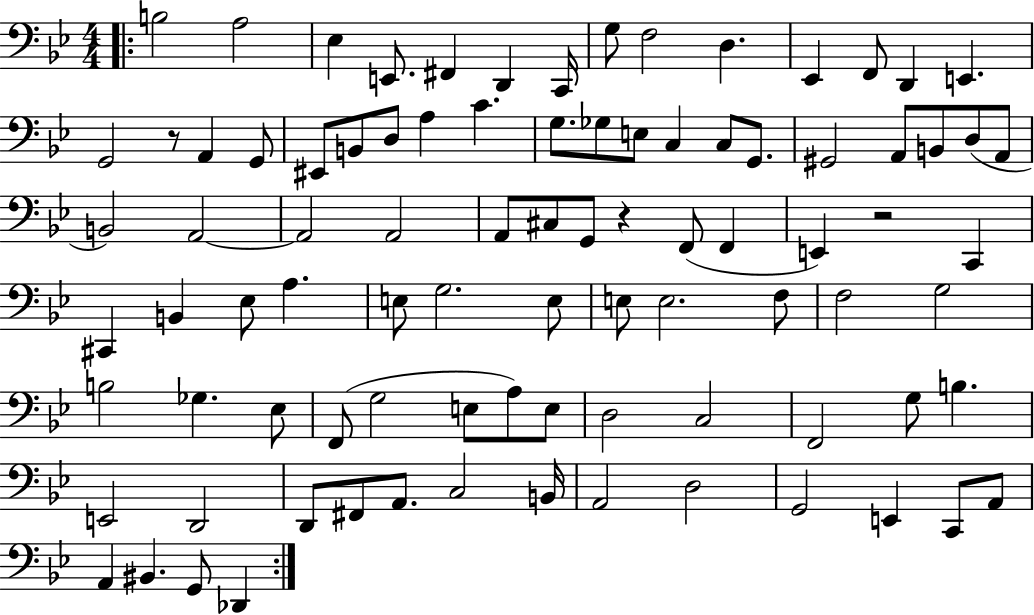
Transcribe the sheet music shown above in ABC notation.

X:1
T:
M:4/4
L:1/8
K:Bb clef=bass
|: =B,4 A,4 | E,2 =E,,3/2 ^F,,2 D,,2 C,,/2 | G, F,4 D,3 | E,,2 F,, D,,2 =E,,3 |
G,,4 z A,,2 G,, | ^E,, =B,, D, A,2 C3 | G,3/2 _G, =E, C,2 C, =G,,3/2 | ^G,,4 A,, =B,, (D, A,, |
=B,,4) A,,4- | A,,4 A,,4 | A,, ^C, G,, z2 (F,, F,,2 | =E,,2) z4 C,,2 |
^C,,2 =B,,2 E, A,3 | =E, G,6 =E, | =E, =E,6 F, | F,4 G,4 |
=B,4 _G,3 E, | (F,, G,4 =E, A,) =E, | D,4 C,4 | F,,4 G, =B,3 |
=E,,4 D,,4 | D,, ^F,, A,,3/2 C,4 =B,,/2 | A,,4 D,4 | G,,4 =E,,2 C,, A,, |
A,,2 ^B,,3 G,, _D,,2 :|